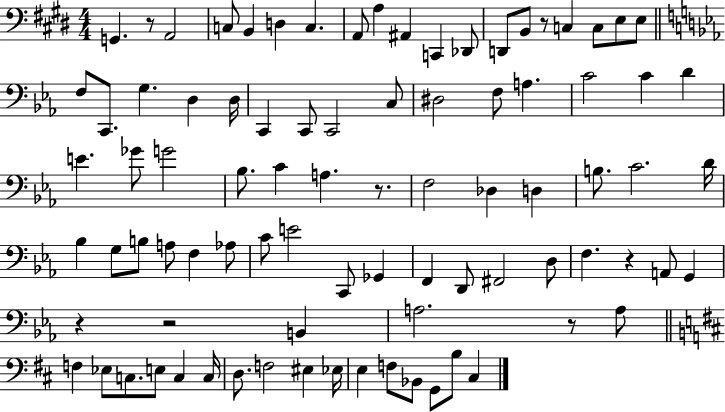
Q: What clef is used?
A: bass